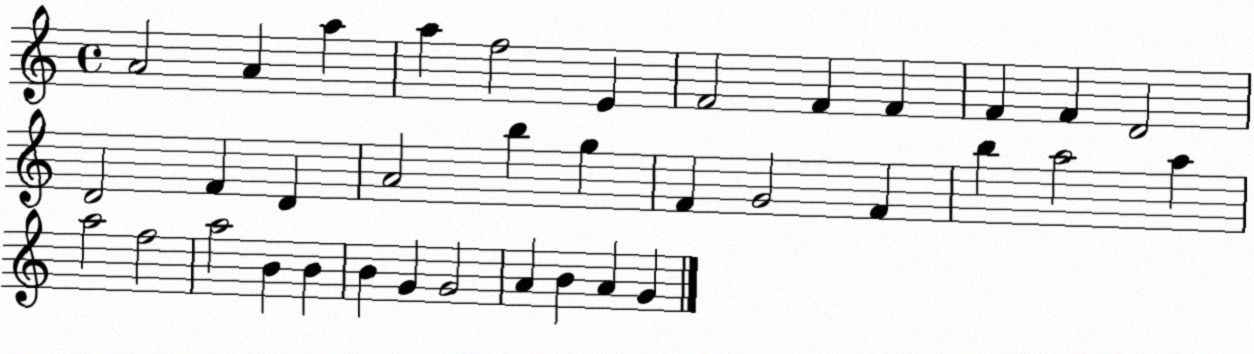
X:1
T:
M:C
L:1/8
K:C
A4 A2 a2 | a2 f4 E2 | F4 F2 F2 | F2 F2 D4 |
D4 F2 D2 | A4 b2 g2 | F2 G4 F2 | b2 a4 a2 |
a4 f4 | a4 B2 B2 | B2 G2 G4 | A2 B2 A2 G2 |]